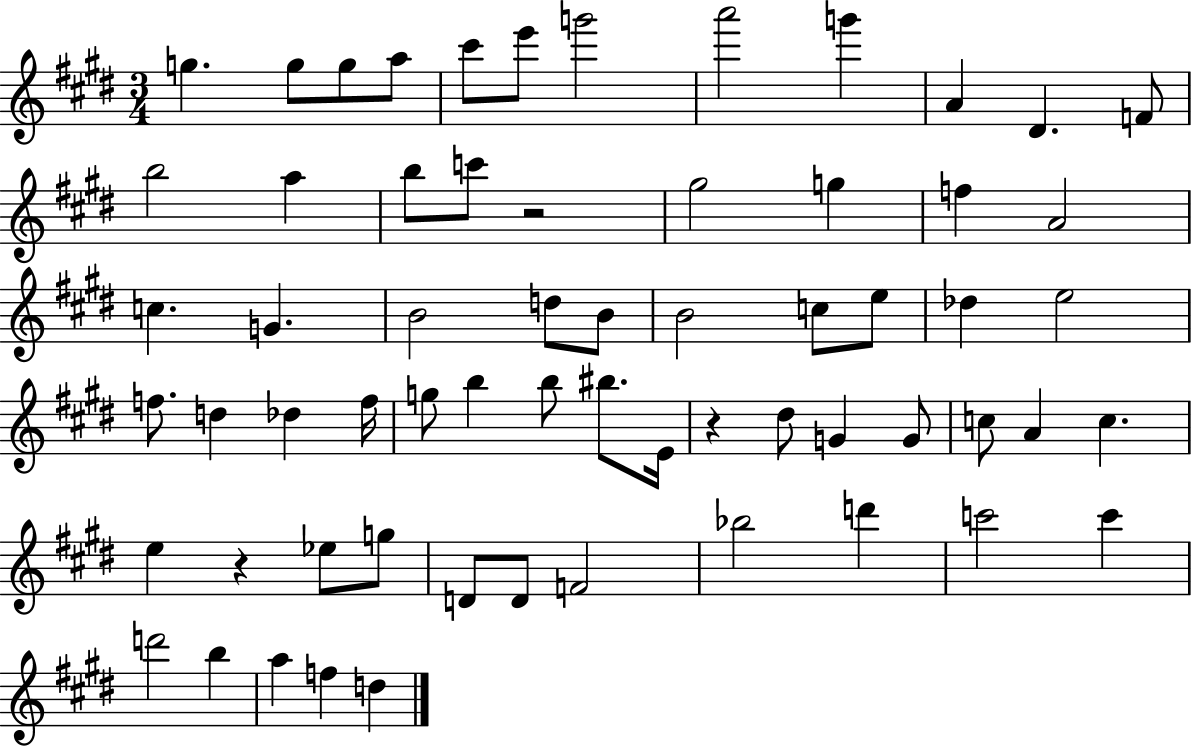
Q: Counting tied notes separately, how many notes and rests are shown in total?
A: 63